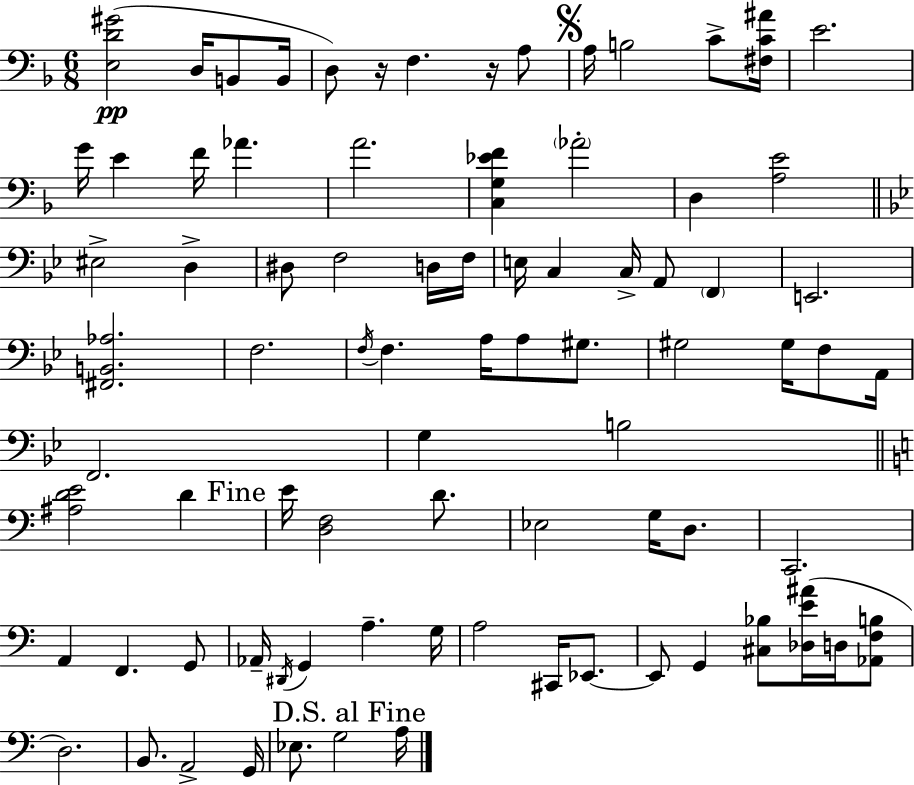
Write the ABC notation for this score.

X:1
T:
M:6/8
L:1/8
K:Dm clef=bass
(!pp![E,D^G]4 D,/2 =B,, =B,,/2 | D,) z/2 F,3 z/2 A, !segno!| A,/2 =B,4 !accent!C [^F,C^A]/2 | E6 |
G/2 E2 F/2 _A3 | A6 | [C,G,_EF]2 ._A4 | D,2 [A,E]4 ||
K:Bb clef=bass
!accent!^E,4 !accent!D,2 | ^D, F,4 =D,/2 F,/2 | =E,/2 C,2 !accent!C,/2 A,, F,,2 | =E,,6 |
[^F,,=B,,_A,]6 | F,6 | {/F,/2} F,3 A,/2 A, ^G,3/2 | ^G,4 ^G,/2 F, A,,/2 |
F,,6 | G,2 =B,4 ||
K:C clef=bass
[^A,DE]4 D2 "^Fine"| E/2 [D,F,]4 D3/2 | _E,4 G,/2 D,3/2 | C,,6 |
A,,2 F,,3 G,, | !tenuto!_A,,/2 {/^D,,/2} G,,2 !tenuto!=A,3 G,/2 | A,4 ^C,,/2 _E,,3/2- | _E,, G,,2 [^C,_B,] ([_D,=E^A]/2 =D,/2 [_A,,F,=B,] |
D,6) | B,,3/2 !accent!A,,4 G,,/2 | _E,3/2 G,4 A,/2 "^D.S. al Fine"|]